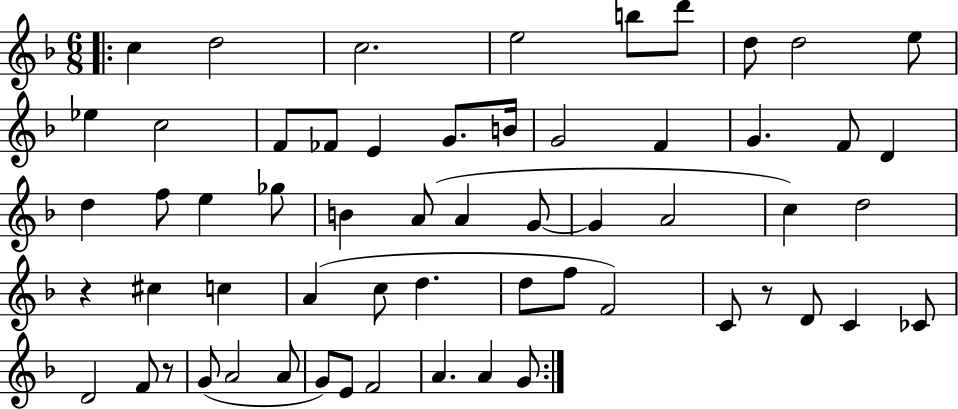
C5/q D5/h C5/h. E5/h B5/e D6/e D5/e D5/h E5/e Eb5/q C5/h F4/e Fb4/e E4/q G4/e. B4/s G4/h F4/q G4/q. F4/e D4/q D5/q F5/e E5/q Gb5/e B4/q A4/e A4/q G4/e G4/q A4/h C5/q D5/h R/q C#5/q C5/q A4/q C5/e D5/q. D5/e F5/e F4/h C4/e R/e D4/e C4/q Cb4/e D4/h F4/e R/e G4/e A4/h A4/e G4/e E4/e F4/h A4/q. A4/q G4/e